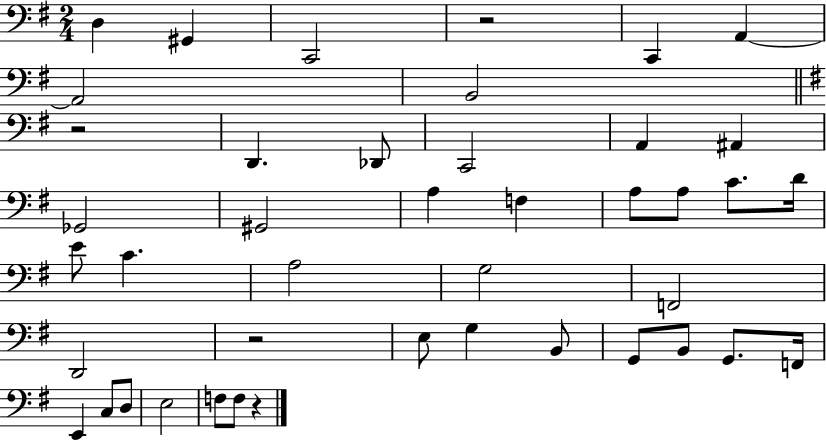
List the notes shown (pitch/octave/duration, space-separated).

D3/q G#2/q C2/h R/h C2/q A2/q A2/h B2/h R/h D2/q. Db2/e C2/h A2/q A#2/q Gb2/h G#2/h A3/q F3/q A3/e A3/e C4/e. D4/s E4/e C4/q. A3/h G3/h F2/h D2/h R/h E3/e G3/q B2/e G2/e B2/e G2/e. F2/s E2/q C3/e D3/e E3/h F3/e F3/e R/q